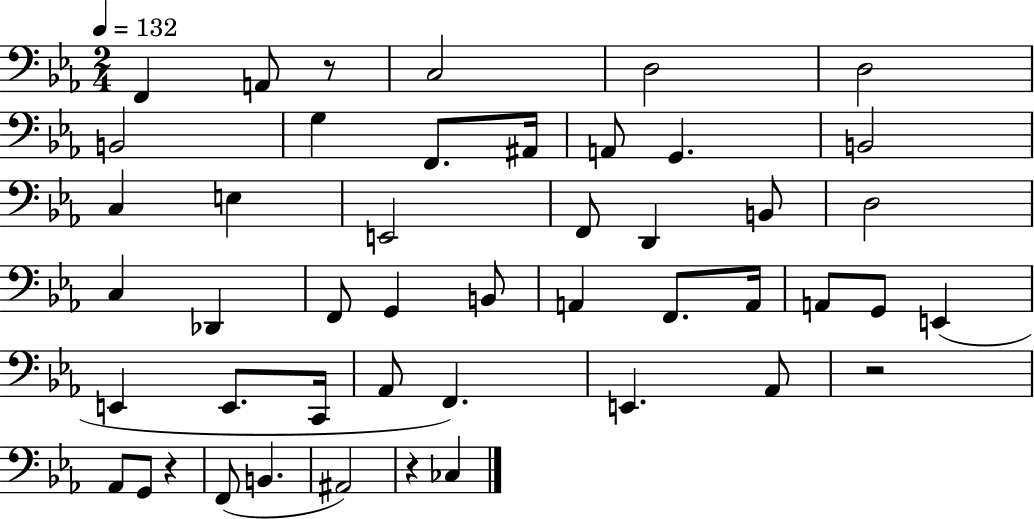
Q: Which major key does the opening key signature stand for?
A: Eb major